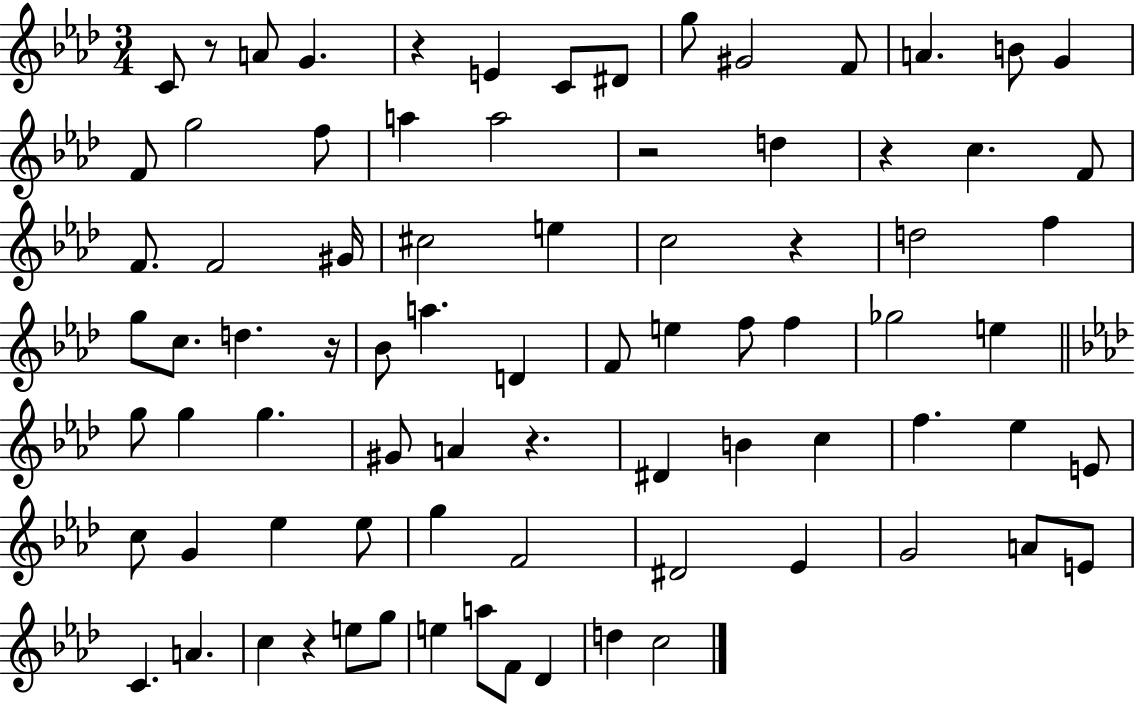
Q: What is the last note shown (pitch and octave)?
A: C5